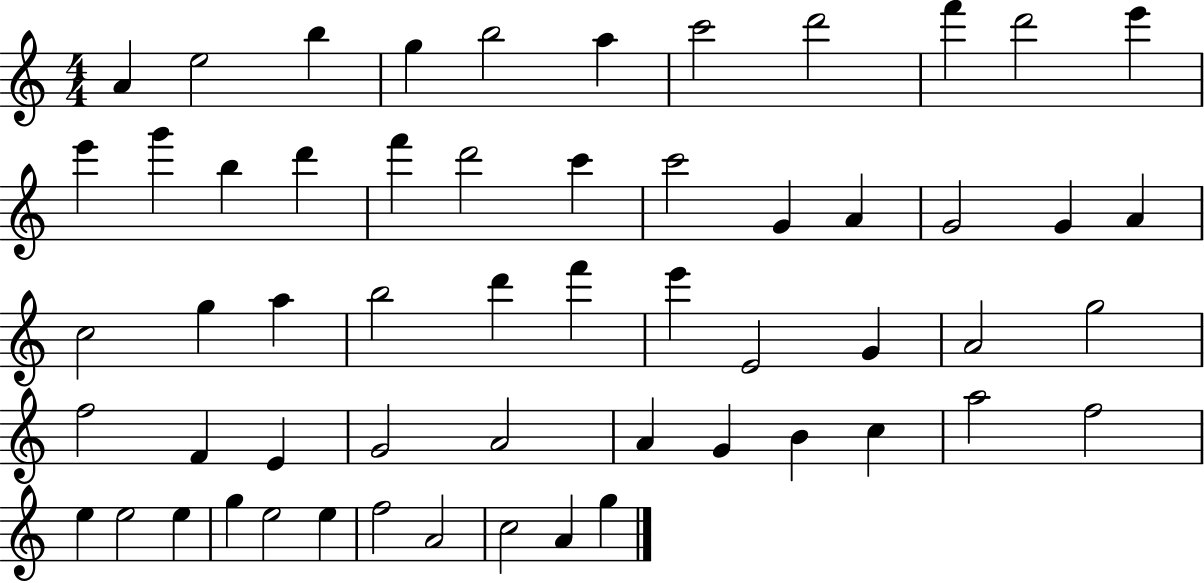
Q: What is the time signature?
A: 4/4